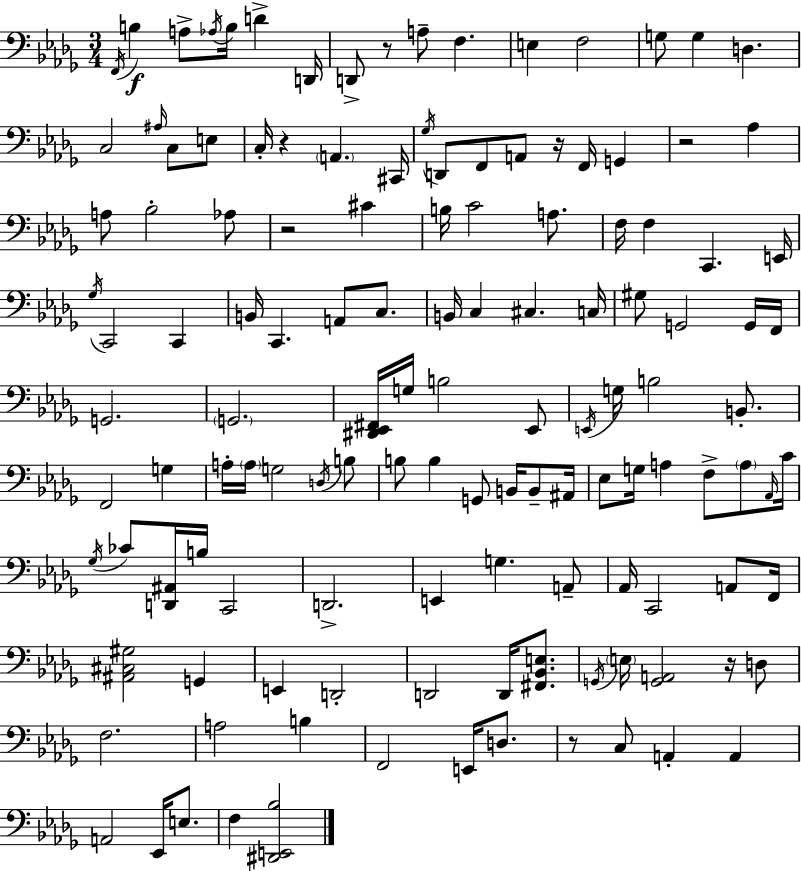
{F2/s} B3/q A3/e {Ab3/s} B3/s D4/q D2/s D2/e R/e A3/e F3/q. E3/q F3/h G3/e G3/q D3/q. C3/h {A#3/s} C3/e E3/e C3/s R/q A2/q. C#2/s {Gb3/s} D2/e F2/e A2/e R/s F2/s G2/q R/h Ab3/q A3/e Bb3/h Ab3/e R/h C#4/q B3/s C4/h A3/e. F3/s F3/q C2/q. E2/s {Gb3/s} C2/h C2/q B2/s C2/q. A2/e C3/e. B2/s C3/q C#3/q. C3/s G#3/e G2/h G2/s F2/s G2/h. G2/h. [D#2,Eb2,F#2]/s G3/s B3/h Eb2/e {E2/s} G3/s B3/h B2/e. F2/h G3/q A3/s A3/s G3/h {D3/s} B3/e B3/e B3/q G2/e B2/s B2/e A#2/s Eb3/e G3/s A3/q F3/e A3/e {Ab2/s} C4/s {Gb3/s} Cb4/e [D2,A#2]/s B3/s C2/h D2/h. E2/q G3/q. A2/e Ab2/s C2/h A2/e F2/s [A#2,C#3,G#3]/h G2/q E2/q D2/h D2/h D2/s [F#2,Bb2,E3]/e. {G2/s} E3/s [G2,A2]/h R/s D3/e F3/h. A3/h B3/q F2/h E2/s D3/e. R/e C3/e A2/q A2/q A2/h Eb2/s E3/e. F3/q [D#2,E2,Bb3]/h